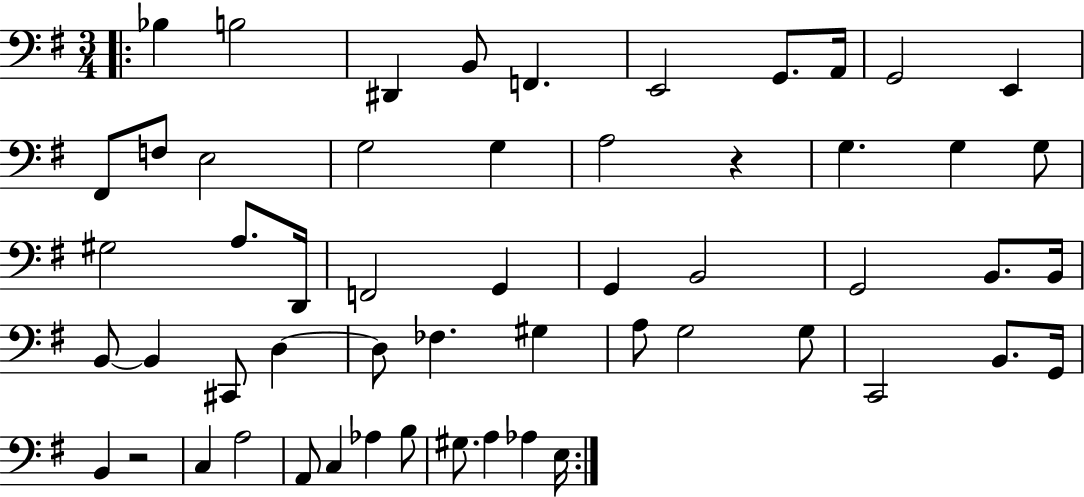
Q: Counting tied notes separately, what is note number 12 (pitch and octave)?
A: F3